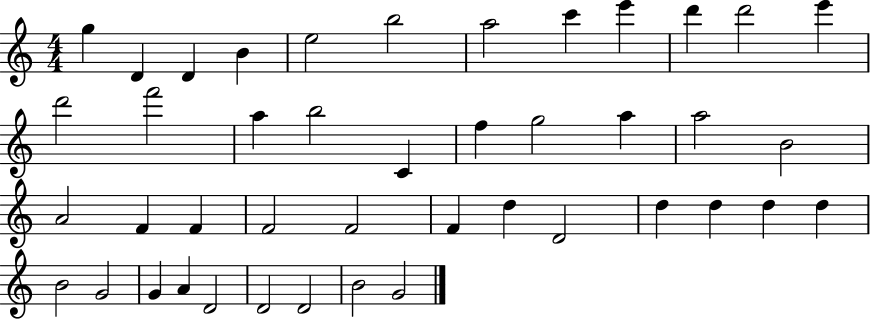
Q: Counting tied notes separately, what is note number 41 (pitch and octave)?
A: D4